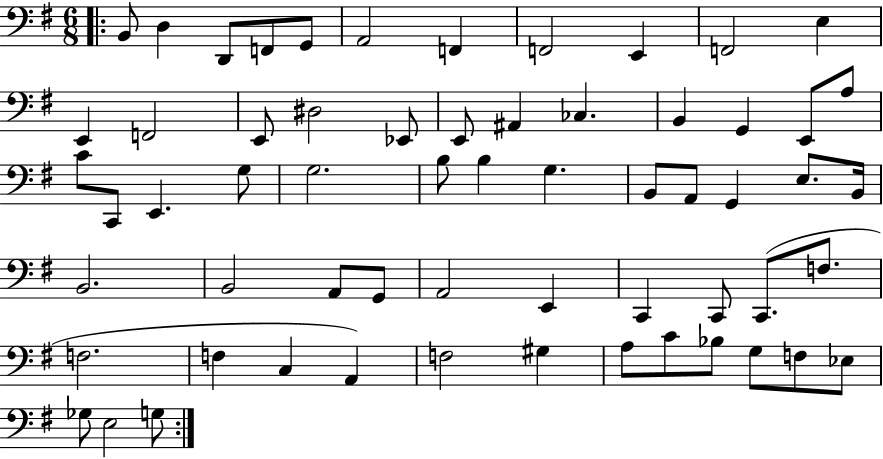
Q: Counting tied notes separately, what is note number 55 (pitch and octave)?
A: Bb3